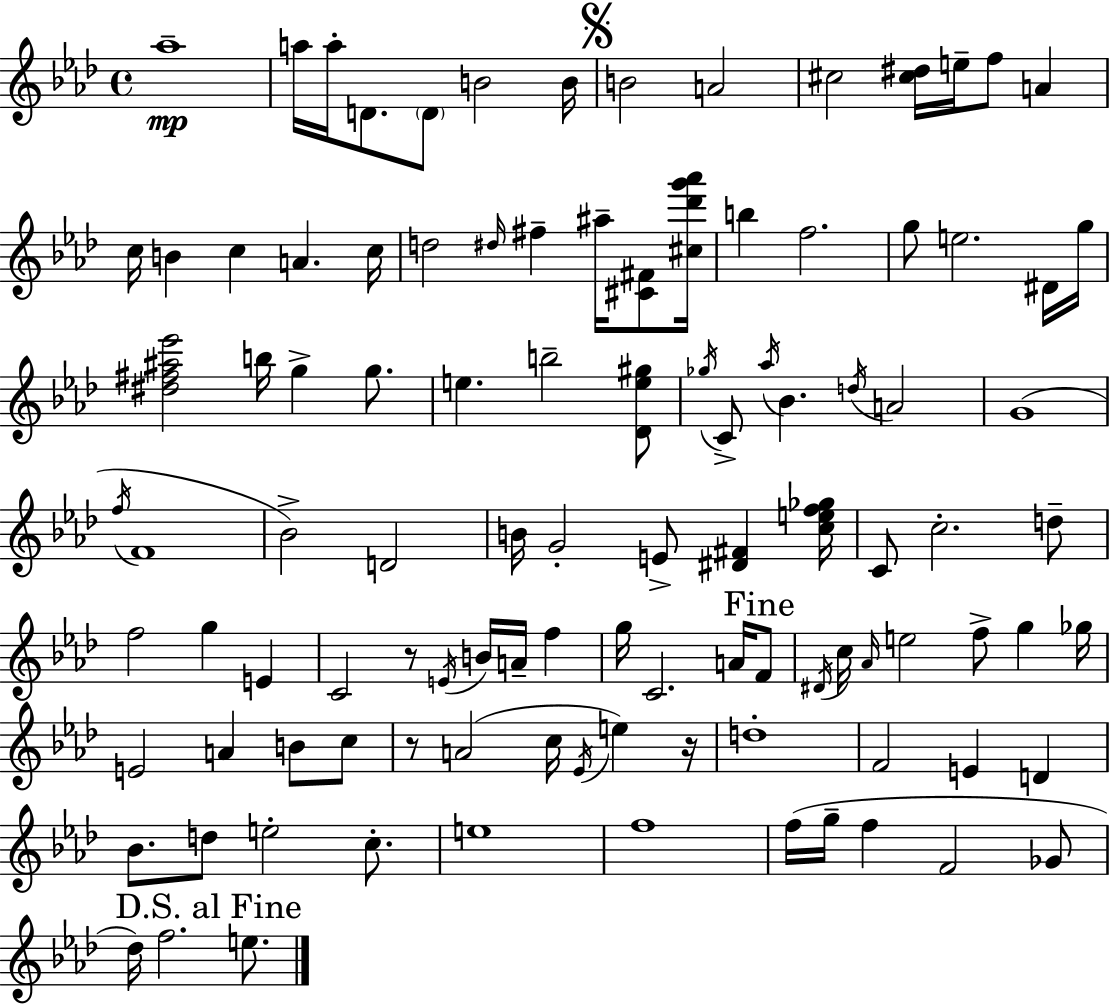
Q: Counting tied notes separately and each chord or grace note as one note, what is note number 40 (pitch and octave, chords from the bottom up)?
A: C4